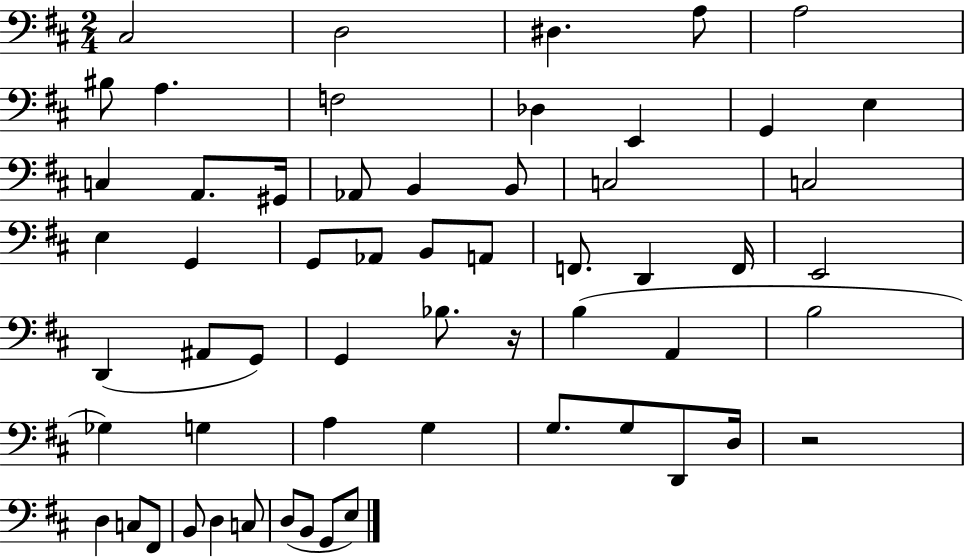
{
  \clef bass
  \numericTimeSignature
  \time 2/4
  \key d \major
  cis2 | d2 | dis4. a8 | a2 | \break bis8 a4. | f2 | des4 e,4 | g,4 e4 | \break c4 a,8. gis,16 | aes,8 b,4 b,8 | c2 | c2 | \break e4 g,4 | g,8 aes,8 b,8 a,8 | f,8. d,4 f,16 | e,2 | \break d,4( ais,8 g,8) | g,4 bes8. r16 | b4( a,4 | b2 | \break ges4) g4 | a4 g4 | g8. g8 d,8 d16 | r2 | \break d4 c8 fis,8 | b,8 d4 c8 | d8( b,8 g,8 e8) | \bar "|."
}